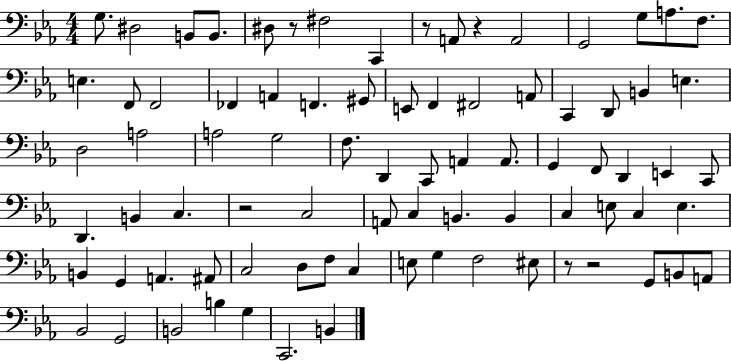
{
  \clef bass
  \numericTimeSignature
  \time 4/4
  \key ees \major
  g8. dis2 b,8 b,8. | dis8 r8 fis2 c,4 | r8 a,8 r4 a,2 | g,2 g8 a8. f8. | \break e4. f,8 f,2 | fes,4 a,4 f,4. gis,8 | e,8 f,4 fis,2 a,8 | c,4 d,8 b,4 e4. | \break d2 a2 | a2 g2 | f8. d,4 c,8 a,4 a,8. | g,4 f,8 d,4 e,4 c,8 | \break d,4. b,4 c4. | r2 c2 | a,8 c4 b,4. b,4 | c4 e8 c4 e4. | \break b,4 g,4 a,4. ais,8 | c2 d8 f8 c4 | e8 g4 f2 eis8 | r8 r2 g,8 b,8 a,8 | \break bes,2 g,2 | b,2 b4 g4 | c,2. b,4 | \bar "|."
}